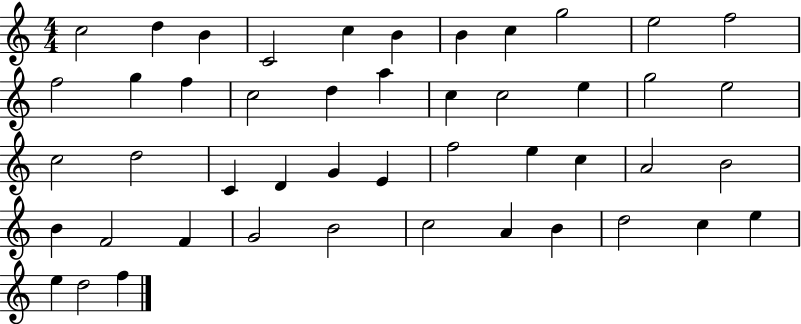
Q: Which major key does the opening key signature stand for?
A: C major